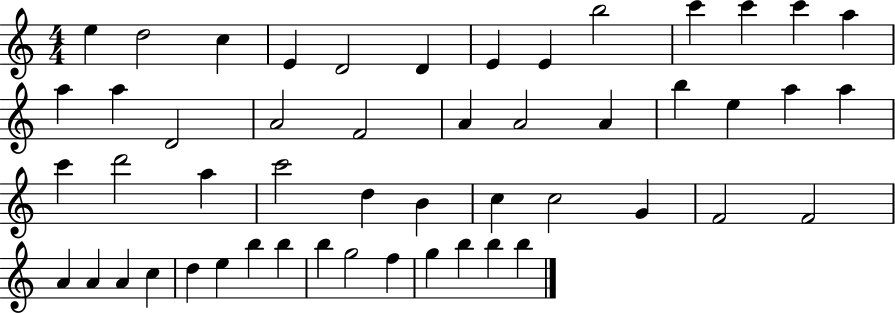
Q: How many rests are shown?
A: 0